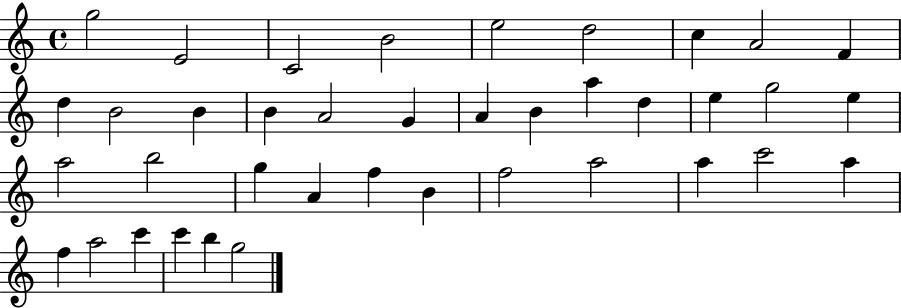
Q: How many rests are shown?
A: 0